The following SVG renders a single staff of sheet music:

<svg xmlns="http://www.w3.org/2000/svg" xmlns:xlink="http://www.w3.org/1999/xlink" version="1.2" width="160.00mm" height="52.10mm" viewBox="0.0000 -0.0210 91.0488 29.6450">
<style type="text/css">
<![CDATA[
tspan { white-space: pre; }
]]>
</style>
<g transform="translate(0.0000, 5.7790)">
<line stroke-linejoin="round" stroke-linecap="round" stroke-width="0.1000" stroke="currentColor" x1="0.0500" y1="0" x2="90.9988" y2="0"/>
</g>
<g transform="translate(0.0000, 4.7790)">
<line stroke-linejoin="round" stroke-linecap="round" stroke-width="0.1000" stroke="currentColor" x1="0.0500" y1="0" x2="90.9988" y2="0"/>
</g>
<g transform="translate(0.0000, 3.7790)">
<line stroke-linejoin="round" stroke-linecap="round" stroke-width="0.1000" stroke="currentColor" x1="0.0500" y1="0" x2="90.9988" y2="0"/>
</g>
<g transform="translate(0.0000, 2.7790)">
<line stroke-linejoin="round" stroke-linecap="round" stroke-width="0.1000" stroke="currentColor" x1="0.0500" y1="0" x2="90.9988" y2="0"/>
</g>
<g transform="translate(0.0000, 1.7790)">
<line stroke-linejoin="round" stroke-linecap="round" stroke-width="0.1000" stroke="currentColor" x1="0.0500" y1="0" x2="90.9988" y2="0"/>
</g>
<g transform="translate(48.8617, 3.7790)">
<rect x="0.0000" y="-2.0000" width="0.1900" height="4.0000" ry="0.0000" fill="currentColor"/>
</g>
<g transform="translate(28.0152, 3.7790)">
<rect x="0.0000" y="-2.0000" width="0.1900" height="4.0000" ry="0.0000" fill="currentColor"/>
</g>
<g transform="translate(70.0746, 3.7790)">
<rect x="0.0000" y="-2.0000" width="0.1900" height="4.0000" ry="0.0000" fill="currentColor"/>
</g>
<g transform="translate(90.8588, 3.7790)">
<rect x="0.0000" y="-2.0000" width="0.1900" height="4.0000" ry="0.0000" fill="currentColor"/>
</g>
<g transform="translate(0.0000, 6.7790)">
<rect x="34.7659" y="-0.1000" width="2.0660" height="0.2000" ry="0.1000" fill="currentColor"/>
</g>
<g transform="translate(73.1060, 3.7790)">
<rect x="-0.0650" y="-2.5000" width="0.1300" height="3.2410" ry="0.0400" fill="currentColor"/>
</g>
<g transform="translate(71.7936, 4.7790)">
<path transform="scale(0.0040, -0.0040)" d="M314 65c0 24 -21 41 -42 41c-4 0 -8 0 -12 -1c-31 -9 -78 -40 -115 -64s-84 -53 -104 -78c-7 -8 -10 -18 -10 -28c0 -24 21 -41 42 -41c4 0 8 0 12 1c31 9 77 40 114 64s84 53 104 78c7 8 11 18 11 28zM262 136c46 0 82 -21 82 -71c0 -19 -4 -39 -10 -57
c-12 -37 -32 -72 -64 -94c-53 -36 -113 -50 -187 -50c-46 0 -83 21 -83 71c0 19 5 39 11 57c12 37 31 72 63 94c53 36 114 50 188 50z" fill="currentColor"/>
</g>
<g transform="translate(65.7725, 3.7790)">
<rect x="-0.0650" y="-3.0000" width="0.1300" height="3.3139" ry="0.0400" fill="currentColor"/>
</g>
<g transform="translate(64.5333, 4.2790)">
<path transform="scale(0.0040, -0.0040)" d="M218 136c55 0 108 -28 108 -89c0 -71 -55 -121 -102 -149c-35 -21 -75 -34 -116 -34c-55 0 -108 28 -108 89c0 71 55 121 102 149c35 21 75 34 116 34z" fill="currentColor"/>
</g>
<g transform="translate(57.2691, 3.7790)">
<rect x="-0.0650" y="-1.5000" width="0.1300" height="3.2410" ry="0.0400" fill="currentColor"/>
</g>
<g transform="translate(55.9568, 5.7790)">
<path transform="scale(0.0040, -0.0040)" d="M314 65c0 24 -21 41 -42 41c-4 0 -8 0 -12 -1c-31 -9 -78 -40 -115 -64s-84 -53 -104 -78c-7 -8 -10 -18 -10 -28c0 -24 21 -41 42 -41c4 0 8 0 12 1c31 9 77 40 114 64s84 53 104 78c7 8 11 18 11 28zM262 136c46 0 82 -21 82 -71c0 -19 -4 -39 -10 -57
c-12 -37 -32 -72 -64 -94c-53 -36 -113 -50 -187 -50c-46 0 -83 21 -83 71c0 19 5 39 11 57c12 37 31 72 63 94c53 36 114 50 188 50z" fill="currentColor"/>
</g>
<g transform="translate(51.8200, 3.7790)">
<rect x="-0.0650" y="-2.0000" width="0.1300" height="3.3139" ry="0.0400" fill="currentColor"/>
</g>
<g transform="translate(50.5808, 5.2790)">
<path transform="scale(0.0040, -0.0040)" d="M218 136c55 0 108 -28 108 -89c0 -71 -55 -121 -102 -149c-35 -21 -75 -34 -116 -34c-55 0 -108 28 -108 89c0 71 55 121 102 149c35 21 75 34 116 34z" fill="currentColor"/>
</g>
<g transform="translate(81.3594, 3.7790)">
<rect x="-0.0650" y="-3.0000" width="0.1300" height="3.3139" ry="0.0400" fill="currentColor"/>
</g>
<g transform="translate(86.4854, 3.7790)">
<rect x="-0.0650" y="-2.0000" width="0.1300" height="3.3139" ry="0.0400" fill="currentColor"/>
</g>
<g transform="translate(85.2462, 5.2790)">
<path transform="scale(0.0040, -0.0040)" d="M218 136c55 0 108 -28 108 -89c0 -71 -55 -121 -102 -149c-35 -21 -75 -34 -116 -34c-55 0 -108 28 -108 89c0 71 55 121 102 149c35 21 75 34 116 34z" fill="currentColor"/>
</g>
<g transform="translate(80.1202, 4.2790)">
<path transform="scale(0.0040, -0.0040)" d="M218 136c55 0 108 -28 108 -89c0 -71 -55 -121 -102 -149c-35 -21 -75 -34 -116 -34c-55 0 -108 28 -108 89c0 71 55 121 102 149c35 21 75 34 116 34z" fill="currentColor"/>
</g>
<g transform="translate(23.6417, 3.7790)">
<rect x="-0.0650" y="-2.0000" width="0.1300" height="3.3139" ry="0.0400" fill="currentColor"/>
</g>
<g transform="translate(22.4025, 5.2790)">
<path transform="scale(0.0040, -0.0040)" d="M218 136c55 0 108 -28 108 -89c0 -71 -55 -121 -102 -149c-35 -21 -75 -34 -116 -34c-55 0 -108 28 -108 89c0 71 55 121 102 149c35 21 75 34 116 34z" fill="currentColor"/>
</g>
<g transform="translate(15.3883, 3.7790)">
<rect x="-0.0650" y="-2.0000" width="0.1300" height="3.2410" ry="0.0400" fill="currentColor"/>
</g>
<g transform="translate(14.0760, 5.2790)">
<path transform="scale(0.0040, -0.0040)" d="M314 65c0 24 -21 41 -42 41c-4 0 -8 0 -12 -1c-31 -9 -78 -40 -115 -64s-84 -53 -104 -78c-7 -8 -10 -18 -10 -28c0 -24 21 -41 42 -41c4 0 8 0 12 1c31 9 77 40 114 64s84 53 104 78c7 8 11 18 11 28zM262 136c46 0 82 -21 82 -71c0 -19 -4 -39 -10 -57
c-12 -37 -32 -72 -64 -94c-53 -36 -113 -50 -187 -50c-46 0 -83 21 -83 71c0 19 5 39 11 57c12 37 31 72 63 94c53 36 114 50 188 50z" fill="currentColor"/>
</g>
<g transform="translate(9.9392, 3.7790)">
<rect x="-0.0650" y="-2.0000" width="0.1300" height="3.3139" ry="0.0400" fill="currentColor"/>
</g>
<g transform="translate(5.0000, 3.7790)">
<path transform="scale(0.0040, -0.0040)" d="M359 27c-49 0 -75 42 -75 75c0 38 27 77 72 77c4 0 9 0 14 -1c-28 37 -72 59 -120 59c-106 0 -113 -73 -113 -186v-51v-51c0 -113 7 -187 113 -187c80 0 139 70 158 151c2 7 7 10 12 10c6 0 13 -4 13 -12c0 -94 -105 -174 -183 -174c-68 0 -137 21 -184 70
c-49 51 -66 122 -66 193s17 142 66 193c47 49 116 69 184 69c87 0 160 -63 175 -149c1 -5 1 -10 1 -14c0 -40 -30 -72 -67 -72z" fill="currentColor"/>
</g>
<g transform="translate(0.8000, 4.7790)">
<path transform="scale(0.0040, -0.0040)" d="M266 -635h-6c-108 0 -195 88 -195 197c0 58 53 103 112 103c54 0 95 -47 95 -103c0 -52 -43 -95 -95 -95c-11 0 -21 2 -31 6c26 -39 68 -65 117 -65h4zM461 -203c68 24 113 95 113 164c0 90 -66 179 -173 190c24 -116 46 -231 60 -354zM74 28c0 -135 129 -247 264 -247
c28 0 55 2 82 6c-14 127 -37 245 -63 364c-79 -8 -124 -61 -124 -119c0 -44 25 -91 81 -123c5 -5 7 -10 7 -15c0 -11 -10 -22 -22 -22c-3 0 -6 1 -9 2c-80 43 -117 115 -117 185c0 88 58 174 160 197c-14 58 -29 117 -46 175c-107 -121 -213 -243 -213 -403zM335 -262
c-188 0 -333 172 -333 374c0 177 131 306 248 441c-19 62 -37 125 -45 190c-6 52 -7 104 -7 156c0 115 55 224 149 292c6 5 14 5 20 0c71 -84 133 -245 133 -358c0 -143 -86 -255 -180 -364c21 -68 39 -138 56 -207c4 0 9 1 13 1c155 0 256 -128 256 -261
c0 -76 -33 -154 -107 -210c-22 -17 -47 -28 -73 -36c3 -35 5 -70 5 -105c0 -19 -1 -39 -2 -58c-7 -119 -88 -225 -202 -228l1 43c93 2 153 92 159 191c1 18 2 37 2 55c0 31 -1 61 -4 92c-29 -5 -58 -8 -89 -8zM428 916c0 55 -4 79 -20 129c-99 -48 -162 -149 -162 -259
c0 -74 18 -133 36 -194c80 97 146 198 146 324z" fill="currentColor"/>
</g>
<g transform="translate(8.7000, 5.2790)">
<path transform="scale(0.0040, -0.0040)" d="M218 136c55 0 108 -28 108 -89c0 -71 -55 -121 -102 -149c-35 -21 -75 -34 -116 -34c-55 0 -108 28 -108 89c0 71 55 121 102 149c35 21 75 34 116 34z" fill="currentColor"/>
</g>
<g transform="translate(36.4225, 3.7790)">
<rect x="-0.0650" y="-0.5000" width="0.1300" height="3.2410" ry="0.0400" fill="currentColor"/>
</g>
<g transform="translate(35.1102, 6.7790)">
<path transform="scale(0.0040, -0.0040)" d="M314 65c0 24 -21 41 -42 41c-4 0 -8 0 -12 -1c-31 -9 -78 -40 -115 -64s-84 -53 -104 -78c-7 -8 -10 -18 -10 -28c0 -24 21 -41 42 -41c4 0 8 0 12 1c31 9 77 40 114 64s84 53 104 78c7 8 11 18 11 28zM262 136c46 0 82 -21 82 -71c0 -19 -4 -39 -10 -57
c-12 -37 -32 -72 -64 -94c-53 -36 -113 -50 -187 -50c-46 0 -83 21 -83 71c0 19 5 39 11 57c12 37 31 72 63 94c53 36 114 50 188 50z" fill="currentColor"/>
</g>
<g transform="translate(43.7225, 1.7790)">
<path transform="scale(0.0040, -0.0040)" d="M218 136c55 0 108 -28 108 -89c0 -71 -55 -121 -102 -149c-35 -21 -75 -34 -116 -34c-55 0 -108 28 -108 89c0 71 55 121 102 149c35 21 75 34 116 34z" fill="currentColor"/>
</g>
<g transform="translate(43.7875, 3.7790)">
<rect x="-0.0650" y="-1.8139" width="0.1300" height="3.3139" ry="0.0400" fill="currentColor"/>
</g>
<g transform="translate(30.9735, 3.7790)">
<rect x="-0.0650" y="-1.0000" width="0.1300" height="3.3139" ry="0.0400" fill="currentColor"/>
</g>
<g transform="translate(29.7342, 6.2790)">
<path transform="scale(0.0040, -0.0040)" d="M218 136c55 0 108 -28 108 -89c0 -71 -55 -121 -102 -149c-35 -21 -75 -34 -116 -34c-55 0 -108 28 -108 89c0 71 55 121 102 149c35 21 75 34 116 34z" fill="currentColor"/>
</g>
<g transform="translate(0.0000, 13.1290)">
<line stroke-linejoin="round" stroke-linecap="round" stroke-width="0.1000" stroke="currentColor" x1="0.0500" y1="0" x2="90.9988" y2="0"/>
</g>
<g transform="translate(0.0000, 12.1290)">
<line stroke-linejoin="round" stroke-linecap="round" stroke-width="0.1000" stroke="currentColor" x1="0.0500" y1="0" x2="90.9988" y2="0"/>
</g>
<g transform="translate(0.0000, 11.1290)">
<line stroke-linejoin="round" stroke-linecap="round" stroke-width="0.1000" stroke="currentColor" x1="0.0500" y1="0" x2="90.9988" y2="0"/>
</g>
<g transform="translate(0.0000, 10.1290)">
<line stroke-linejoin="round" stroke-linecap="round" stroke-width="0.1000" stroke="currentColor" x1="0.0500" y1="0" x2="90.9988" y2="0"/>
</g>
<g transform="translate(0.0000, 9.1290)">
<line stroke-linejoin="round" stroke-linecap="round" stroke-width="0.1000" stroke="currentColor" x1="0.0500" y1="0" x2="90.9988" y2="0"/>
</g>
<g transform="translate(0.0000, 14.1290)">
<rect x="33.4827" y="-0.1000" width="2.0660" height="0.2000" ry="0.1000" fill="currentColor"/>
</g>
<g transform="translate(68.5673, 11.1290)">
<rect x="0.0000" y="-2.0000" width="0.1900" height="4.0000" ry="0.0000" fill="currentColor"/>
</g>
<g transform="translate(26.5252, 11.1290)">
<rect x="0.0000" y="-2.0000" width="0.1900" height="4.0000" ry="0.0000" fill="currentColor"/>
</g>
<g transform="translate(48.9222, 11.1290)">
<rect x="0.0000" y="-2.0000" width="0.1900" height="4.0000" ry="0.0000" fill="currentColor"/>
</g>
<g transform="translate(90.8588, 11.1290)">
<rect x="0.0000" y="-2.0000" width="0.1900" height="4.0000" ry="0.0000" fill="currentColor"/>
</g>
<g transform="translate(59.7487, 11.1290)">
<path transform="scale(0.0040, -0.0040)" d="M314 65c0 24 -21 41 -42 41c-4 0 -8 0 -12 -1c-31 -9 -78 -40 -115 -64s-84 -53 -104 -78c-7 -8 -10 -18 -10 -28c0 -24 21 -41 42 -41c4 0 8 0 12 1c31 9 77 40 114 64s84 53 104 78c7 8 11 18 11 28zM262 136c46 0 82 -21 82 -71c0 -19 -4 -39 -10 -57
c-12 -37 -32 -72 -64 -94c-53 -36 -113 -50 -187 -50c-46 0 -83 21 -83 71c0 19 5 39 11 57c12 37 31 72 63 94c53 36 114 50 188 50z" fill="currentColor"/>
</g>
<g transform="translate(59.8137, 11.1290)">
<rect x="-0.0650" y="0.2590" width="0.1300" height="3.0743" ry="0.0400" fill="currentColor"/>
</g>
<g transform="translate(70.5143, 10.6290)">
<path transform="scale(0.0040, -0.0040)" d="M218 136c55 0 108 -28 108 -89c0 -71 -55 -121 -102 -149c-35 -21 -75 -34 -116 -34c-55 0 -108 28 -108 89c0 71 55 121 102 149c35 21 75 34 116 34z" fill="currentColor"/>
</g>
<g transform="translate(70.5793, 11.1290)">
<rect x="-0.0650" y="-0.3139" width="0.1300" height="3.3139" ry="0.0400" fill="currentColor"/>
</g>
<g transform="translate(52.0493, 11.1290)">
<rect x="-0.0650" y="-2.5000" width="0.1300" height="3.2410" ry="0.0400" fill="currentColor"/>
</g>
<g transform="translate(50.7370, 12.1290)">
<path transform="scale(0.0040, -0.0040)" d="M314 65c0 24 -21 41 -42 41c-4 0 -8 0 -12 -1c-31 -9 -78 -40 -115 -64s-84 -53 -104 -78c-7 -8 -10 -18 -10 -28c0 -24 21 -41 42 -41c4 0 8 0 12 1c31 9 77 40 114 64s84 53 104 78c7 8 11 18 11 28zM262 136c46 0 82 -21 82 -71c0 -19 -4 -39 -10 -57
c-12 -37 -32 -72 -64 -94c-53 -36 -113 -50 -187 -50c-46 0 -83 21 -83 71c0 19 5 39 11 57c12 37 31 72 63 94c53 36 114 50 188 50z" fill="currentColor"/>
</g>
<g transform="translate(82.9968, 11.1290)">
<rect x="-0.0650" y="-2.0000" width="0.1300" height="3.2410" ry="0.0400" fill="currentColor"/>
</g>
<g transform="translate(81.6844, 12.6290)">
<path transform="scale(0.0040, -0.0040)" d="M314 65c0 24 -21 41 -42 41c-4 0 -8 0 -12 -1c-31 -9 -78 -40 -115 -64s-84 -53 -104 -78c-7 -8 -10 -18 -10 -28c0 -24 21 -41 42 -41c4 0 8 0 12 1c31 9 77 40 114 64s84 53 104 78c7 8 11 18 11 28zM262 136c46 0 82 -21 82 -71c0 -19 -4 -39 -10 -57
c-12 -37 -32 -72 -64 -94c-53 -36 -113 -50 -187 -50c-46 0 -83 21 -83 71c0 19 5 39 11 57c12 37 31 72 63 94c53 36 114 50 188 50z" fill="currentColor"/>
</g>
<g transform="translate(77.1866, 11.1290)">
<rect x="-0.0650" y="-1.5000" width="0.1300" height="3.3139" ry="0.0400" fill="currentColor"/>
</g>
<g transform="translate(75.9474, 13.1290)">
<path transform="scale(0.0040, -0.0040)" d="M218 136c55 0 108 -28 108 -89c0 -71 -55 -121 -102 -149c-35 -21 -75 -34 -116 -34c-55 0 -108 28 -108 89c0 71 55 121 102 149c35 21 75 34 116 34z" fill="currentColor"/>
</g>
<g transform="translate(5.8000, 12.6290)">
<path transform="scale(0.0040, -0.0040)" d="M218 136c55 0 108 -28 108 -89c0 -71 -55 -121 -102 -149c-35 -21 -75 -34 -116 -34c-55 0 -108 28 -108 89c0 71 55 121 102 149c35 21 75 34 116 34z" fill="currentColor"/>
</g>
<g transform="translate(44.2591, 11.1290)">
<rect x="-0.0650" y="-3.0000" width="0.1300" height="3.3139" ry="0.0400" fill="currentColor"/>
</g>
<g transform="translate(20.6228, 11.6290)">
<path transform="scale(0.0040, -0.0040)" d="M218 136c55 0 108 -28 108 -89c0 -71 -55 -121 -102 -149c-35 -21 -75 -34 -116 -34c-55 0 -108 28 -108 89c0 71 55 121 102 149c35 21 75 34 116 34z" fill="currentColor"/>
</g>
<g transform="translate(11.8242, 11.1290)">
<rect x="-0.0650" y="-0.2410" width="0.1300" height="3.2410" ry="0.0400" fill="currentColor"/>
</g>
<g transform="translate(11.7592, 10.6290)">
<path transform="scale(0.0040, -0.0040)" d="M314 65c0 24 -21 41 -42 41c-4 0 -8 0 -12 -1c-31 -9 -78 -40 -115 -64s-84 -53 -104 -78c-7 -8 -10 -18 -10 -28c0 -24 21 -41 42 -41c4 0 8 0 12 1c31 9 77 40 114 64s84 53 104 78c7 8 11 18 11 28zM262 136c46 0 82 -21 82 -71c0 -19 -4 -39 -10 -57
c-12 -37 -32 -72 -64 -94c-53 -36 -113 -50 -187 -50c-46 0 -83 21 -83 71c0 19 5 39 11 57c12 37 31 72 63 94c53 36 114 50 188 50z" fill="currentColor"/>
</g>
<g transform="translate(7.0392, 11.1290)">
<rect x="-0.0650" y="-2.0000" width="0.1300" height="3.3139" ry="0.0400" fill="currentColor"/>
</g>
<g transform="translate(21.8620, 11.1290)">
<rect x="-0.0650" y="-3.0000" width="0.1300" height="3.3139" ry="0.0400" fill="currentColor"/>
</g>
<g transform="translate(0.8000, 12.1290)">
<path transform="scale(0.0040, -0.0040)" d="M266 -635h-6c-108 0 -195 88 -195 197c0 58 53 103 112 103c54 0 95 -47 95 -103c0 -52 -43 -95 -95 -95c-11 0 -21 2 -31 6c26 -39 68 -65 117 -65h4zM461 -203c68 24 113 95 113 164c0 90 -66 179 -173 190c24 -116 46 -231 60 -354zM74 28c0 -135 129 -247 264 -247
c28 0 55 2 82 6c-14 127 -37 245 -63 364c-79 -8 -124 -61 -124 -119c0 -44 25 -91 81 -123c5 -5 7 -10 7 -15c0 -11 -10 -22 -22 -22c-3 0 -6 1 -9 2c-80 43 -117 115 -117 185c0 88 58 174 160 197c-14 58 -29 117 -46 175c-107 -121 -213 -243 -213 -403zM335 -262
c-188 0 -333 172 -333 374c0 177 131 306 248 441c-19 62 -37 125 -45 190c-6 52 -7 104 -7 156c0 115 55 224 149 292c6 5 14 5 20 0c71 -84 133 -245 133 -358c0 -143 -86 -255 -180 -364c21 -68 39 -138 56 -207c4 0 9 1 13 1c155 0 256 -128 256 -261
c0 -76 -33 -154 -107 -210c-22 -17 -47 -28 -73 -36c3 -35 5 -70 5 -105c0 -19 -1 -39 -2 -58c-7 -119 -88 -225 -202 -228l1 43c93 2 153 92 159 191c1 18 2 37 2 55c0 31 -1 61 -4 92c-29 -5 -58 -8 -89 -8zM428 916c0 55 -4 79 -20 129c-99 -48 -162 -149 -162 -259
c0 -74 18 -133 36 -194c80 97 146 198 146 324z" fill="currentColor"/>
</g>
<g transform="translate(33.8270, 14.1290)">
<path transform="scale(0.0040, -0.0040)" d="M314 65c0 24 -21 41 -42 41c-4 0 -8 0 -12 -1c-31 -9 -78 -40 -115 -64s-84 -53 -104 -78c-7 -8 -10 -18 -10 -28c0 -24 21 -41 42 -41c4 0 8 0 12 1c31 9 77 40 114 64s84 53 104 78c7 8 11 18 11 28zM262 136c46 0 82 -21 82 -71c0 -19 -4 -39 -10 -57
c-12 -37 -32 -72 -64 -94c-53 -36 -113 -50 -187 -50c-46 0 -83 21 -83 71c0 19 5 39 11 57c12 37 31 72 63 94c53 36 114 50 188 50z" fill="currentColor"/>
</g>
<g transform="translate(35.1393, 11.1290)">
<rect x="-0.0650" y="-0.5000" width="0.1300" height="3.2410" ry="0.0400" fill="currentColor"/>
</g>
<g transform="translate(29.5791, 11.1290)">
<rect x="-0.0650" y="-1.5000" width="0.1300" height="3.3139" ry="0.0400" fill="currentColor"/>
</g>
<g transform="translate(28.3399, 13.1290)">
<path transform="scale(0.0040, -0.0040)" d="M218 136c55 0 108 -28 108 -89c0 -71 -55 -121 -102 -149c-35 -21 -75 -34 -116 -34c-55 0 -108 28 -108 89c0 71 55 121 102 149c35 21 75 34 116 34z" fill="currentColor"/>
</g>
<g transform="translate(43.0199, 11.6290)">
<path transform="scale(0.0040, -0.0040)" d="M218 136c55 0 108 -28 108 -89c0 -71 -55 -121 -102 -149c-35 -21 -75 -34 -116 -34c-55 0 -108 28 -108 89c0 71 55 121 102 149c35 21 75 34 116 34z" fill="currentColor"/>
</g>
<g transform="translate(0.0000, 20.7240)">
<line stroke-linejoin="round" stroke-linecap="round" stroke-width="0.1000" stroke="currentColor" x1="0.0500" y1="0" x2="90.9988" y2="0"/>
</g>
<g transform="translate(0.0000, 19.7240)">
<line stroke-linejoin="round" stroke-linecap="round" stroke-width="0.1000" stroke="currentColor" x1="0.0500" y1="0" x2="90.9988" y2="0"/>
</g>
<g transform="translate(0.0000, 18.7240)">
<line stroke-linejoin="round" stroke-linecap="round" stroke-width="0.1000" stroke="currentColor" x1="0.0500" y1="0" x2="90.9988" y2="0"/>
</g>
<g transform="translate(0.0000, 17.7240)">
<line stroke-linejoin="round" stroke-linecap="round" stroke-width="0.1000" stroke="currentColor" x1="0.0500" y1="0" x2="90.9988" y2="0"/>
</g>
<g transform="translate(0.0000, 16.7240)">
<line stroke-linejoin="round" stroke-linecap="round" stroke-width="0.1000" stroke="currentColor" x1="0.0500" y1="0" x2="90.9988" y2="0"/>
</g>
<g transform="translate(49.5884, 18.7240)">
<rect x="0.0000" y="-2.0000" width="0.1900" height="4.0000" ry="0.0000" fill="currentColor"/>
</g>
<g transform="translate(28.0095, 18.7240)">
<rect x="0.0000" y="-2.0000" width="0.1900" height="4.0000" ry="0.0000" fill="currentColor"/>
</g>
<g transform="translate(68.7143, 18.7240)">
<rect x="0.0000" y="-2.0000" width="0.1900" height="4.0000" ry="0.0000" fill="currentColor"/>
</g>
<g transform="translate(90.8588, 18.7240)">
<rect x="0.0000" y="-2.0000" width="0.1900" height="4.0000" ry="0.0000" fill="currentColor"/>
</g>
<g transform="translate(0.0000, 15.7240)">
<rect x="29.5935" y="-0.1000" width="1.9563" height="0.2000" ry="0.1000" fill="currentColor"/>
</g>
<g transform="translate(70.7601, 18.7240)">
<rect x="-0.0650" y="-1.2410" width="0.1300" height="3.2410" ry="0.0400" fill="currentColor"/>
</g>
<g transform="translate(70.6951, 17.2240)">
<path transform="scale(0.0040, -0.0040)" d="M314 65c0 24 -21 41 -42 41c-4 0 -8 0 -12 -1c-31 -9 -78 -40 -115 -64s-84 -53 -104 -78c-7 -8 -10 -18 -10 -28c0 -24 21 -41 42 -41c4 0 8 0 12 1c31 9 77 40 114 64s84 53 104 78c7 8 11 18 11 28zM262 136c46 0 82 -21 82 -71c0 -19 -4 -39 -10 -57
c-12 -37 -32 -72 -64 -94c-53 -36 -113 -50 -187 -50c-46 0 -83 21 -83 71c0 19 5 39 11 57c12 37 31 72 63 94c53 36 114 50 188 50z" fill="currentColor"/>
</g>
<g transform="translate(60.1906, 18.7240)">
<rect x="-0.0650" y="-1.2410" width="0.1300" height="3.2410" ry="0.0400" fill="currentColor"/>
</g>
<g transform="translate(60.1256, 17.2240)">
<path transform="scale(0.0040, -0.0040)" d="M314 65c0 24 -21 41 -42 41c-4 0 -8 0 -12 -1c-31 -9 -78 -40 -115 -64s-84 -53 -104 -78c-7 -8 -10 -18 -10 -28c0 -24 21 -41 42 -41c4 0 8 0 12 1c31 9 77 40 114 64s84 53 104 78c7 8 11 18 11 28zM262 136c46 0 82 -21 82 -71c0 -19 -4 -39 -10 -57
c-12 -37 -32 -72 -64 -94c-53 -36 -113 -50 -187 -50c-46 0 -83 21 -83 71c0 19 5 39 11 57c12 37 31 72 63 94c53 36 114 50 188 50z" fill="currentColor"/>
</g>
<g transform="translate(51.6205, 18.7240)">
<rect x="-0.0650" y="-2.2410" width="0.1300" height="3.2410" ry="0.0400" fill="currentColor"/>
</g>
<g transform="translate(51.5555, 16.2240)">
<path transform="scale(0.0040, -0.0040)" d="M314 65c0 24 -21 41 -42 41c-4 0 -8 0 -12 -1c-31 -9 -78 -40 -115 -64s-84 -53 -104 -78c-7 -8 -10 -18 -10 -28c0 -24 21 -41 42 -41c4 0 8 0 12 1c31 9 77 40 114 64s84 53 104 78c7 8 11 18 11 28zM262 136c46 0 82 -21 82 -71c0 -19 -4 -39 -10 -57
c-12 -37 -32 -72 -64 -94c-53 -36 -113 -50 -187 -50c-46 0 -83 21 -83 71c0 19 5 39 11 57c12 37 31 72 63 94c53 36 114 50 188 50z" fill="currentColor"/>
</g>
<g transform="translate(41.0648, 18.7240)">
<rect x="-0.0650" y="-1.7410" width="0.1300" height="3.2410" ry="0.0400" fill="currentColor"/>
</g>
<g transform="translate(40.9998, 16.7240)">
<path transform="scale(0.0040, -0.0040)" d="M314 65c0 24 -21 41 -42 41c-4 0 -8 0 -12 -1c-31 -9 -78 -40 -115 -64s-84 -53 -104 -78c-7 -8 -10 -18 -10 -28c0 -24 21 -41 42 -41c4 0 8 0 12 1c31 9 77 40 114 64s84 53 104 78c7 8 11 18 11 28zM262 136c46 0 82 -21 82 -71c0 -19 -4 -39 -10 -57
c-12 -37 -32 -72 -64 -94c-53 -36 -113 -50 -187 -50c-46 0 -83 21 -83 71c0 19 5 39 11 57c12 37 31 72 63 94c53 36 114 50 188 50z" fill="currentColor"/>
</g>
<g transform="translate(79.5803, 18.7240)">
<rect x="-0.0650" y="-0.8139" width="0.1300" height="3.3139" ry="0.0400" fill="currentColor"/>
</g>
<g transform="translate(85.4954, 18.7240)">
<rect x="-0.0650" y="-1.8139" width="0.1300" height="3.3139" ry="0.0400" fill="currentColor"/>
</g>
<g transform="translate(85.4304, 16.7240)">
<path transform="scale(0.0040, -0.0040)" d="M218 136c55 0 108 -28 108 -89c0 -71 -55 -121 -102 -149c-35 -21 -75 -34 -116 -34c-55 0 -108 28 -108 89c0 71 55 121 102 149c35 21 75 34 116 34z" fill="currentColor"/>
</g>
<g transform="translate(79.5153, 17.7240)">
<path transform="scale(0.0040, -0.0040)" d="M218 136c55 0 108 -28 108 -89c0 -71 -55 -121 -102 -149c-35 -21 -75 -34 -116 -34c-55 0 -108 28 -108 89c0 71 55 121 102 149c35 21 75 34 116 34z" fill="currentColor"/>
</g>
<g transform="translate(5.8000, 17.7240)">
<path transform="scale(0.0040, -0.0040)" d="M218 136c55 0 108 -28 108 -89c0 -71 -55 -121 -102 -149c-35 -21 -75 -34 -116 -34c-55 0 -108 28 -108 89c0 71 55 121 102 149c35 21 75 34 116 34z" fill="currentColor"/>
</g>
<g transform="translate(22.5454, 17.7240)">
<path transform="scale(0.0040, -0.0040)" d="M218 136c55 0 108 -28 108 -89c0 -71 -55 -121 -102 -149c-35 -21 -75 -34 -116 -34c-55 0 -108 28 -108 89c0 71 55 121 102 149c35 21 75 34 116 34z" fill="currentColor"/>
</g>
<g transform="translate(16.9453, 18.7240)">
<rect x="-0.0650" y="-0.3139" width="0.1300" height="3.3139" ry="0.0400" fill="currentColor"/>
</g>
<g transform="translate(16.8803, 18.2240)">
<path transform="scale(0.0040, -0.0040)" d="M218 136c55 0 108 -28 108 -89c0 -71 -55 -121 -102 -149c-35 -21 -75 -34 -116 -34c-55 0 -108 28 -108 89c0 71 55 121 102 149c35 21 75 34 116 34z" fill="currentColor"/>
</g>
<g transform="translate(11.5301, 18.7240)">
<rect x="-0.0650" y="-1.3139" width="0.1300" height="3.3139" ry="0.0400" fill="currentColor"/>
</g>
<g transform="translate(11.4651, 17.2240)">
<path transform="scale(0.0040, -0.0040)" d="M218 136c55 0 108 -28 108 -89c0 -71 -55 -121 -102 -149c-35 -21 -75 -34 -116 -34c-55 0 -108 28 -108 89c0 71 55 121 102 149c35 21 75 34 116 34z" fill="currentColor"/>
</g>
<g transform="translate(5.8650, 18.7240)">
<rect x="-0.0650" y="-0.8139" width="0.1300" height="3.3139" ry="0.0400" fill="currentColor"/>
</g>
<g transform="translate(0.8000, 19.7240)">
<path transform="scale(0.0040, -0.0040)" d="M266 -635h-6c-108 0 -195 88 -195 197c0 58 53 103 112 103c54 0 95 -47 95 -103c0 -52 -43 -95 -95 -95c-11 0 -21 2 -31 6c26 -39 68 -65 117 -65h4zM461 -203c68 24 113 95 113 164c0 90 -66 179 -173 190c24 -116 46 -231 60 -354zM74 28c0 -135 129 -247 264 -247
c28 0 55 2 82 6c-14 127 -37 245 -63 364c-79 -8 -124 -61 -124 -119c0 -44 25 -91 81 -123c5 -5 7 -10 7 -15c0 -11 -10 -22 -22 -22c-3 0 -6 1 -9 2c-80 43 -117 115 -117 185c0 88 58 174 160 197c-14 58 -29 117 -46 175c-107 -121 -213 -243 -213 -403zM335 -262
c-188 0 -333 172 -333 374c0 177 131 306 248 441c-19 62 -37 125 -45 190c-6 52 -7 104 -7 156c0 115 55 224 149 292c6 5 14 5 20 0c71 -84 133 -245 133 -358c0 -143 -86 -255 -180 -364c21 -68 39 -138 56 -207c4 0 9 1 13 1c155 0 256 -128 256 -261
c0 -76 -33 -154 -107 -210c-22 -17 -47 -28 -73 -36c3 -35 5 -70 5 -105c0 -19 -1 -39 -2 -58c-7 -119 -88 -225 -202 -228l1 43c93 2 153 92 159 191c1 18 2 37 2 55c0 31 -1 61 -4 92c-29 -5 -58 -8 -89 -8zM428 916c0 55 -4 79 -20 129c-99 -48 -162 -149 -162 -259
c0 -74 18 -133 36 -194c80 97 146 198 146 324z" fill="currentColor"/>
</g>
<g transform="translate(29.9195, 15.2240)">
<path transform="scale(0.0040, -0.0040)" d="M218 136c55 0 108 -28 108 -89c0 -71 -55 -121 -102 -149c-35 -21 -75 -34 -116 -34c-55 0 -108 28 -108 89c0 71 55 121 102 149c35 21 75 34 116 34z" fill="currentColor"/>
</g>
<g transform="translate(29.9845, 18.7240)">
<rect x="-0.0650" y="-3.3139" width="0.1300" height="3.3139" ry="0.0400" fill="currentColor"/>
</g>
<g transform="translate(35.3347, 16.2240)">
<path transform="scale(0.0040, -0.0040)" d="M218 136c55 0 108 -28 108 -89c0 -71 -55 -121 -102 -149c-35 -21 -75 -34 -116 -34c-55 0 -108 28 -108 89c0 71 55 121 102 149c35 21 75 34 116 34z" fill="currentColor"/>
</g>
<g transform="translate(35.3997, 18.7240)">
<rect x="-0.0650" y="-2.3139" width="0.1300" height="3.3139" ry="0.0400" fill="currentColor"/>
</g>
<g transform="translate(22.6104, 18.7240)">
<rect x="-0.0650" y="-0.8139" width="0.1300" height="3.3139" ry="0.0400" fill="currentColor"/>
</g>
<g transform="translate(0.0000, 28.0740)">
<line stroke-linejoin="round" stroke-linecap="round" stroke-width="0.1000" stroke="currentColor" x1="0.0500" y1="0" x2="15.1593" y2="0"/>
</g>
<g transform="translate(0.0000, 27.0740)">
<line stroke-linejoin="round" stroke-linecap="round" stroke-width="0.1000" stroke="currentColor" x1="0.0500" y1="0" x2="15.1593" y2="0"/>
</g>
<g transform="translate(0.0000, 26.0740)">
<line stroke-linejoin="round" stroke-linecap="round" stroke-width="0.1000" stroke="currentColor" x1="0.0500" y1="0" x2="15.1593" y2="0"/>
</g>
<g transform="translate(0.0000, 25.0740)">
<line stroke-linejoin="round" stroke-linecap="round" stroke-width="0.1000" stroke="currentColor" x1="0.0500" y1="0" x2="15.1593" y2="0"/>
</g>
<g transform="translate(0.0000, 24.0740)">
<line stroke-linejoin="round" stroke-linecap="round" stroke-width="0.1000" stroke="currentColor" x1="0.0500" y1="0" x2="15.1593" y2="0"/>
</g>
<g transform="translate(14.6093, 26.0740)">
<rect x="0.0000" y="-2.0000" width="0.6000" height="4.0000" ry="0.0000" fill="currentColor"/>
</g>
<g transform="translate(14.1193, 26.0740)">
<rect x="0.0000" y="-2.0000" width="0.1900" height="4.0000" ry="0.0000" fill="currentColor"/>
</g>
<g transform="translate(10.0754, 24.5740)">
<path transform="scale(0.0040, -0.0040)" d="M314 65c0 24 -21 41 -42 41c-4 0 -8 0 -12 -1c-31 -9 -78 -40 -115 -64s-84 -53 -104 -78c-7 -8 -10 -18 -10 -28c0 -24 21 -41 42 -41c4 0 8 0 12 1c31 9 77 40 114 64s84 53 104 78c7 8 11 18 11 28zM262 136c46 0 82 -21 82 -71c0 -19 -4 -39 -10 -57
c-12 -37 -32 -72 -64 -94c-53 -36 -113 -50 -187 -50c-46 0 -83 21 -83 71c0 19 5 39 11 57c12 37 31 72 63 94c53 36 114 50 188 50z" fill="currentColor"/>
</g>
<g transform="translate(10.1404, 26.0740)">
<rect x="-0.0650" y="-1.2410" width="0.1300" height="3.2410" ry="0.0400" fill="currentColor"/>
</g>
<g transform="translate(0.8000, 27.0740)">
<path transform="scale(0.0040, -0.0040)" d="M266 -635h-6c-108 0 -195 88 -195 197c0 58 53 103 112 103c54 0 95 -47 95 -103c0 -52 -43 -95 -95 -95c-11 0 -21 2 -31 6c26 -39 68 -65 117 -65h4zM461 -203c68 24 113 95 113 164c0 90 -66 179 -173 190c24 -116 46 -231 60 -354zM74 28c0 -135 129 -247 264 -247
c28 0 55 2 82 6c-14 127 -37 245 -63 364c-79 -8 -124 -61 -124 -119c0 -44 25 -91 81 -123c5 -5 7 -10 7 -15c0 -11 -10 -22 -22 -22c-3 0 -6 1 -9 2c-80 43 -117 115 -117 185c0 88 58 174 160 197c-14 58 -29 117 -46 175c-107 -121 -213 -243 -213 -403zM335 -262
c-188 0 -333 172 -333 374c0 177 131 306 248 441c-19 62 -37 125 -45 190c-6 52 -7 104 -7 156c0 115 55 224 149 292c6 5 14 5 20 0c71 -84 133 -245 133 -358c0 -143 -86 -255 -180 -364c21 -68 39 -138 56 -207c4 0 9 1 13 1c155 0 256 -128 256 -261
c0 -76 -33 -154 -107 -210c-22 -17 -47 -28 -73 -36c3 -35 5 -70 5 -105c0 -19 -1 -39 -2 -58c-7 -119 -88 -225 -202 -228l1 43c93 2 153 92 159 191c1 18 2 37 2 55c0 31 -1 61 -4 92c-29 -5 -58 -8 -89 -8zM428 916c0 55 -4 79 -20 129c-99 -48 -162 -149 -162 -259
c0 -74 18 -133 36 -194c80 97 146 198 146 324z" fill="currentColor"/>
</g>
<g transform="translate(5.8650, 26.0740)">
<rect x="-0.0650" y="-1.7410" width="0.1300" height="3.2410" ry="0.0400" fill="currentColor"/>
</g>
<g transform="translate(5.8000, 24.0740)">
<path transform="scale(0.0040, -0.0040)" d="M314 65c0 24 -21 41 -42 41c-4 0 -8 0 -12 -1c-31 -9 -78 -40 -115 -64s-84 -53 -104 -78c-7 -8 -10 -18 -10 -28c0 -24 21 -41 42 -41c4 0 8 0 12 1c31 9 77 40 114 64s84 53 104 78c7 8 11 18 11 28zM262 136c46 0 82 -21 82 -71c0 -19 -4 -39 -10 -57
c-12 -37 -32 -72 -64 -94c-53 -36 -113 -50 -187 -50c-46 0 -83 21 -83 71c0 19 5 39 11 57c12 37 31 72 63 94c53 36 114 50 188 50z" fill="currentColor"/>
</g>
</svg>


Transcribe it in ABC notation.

X:1
T:
M:C
L:1/8
K:C
F2 F4 F2 | D2 C4 f2 | F2 E4 A2 | G4 A2 F2 |
F2 c4 A2 | E2 C4 A2 | G4 B4 | c2 E2 F4 |
d2 e2 c2 d2 | b2 g2 f4 | g4 e4 | e4 d2 f2 |
f4 e4 |]